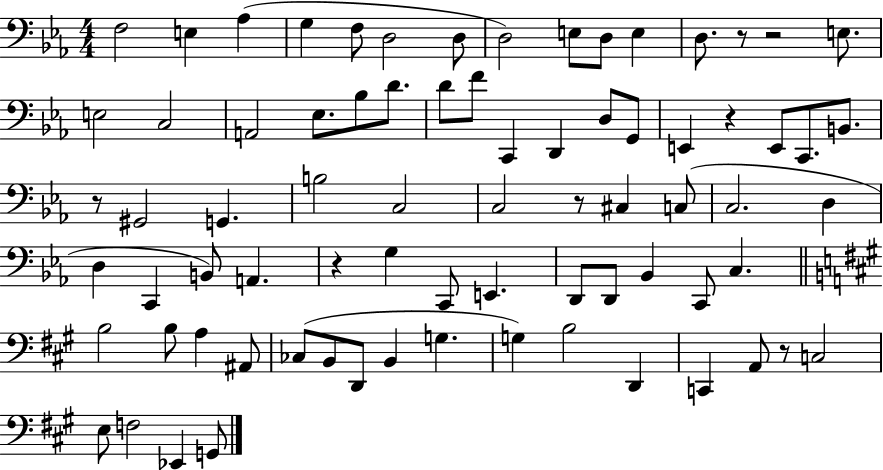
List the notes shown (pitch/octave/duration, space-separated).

F3/h E3/q Ab3/q G3/q F3/e D3/h D3/e D3/h E3/e D3/e E3/q D3/e. R/e R/h E3/e. E3/h C3/h A2/h Eb3/e. Bb3/e D4/e. D4/e F4/e C2/q D2/q D3/e G2/e E2/q R/q E2/e C2/e. B2/e. R/e G#2/h G2/q. B3/h C3/h C3/h R/e C#3/q C3/e C3/h. D3/q D3/q C2/q B2/e A2/q. R/q G3/q C2/e E2/q. D2/e D2/e Bb2/q C2/e C3/q. B3/h B3/e A3/q A#2/e Cb3/e B2/e D2/e B2/q G3/q. G3/q B3/h D2/q C2/q A2/e R/e C3/h E3/e F3/h Eb2/q G2/e